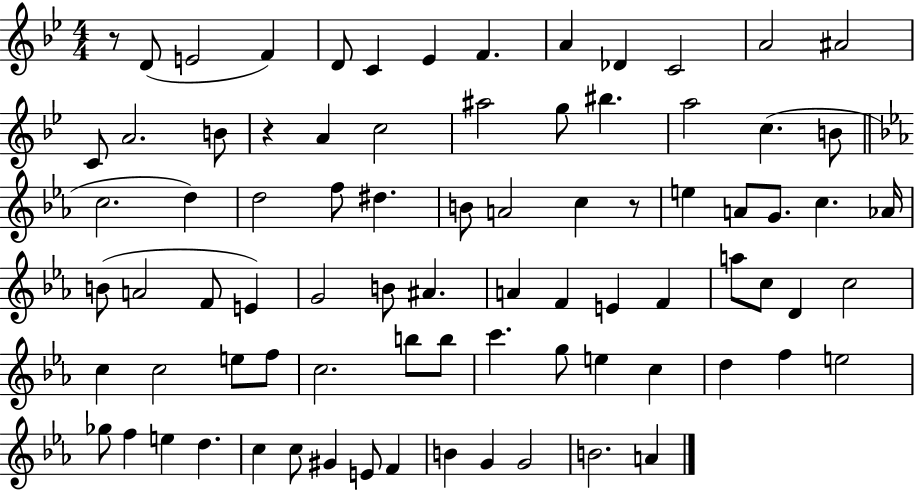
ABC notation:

X:1
T:
M:4/4
L:1/8
K:Bb
z (D =E4 F2) | D C2 E2 F3 | A2 _D2 C4 | A4 ^A4 |
C A6 =B | z2 A2 c4 | ^a4 g ^b3 | a4 (c3 =B ||
K:Eb
c6 d2) | d4 f ^d3 | =B =A4 c2 z | =e2 =A G3/2 c3 _A/2 |
(=B =A4 F =E2) | G4 =B ^A3 | =A2 F2 =E2 F2 | =a c D2 c4 |
c2 c4 =e f | c6 =b =b | c'3 g =e2 c2 | d2 f2 =e4 |
_g f2 =e2 d3 | c2 c ^G2 =E F2 | =B2 G2 G4 | =B6 =A2 |]